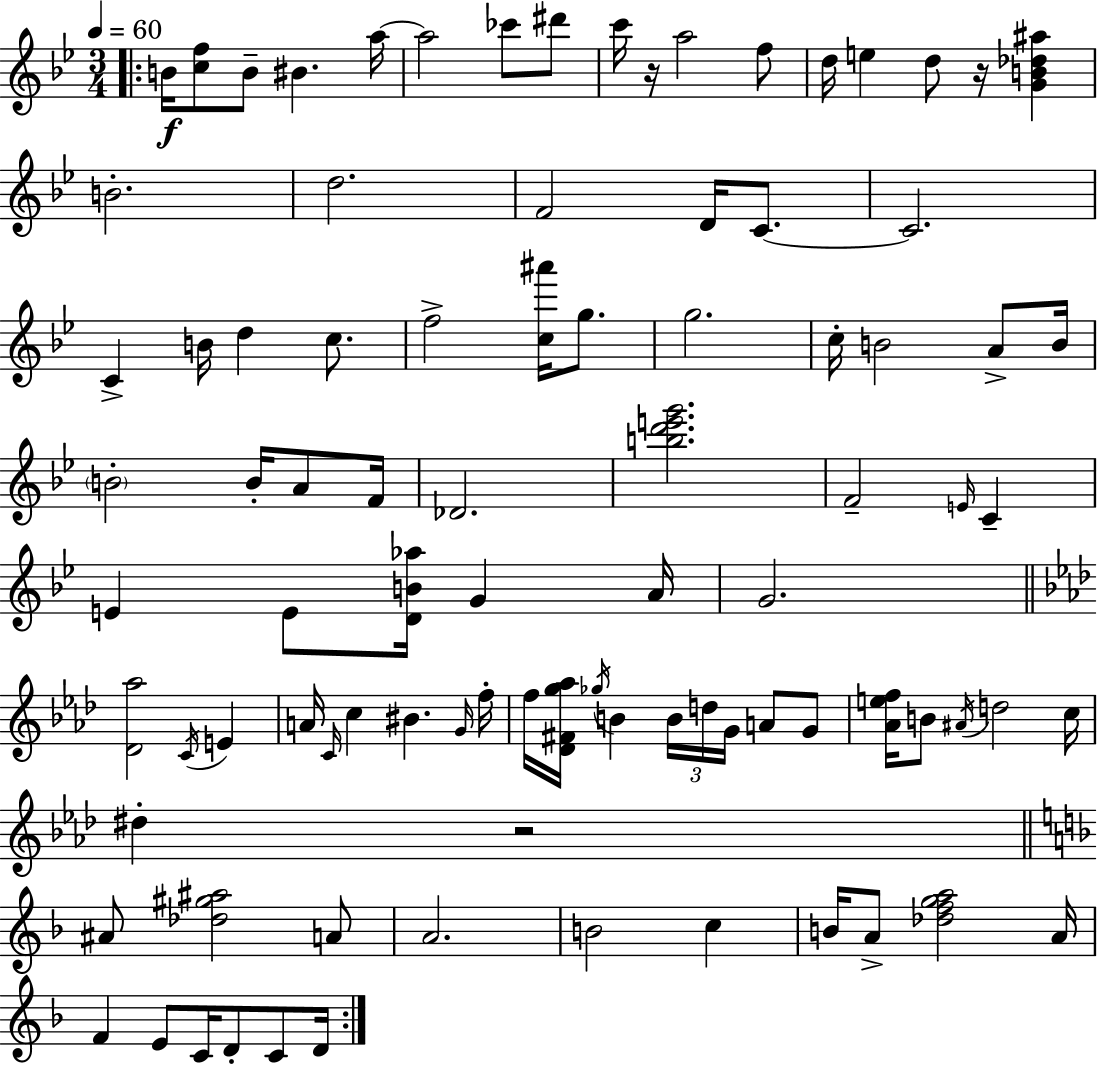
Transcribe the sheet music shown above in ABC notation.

X:1
T:
M:3/4
L:1/8
Q:1/4=60
K:Bb
|: !f!=B/2 [cf] !tenuto!=B ^B3 a/2- | a4 _c' ^d' | c'/2 z/2 a4 f | d/2 =e2 d z/2 [G=B_d^a]2 |
.=B6 | d6 | F4 D/2 C3/2- | C6 |
!accent!C2 =B/2 d2 c3/2 | !accent!f4 [c^a']/2 g3/2 | g6 | .c/2 =B4 !accent!A =B/2 |
.=B4 .=B/2 A F/2 | _D6 | [=bd'=e'g']6 | !tenuto!F4 {=E/2} !tenuto!C2 |
=E2 =E [D=B_a]/2 G2 =A/2 | G6 ||
K:Fm
[Da]4 {/C/2} =E2 | =A/2 {C/2} c2 ^B3 {G/2} .f/2 | f/2 [D^Fga]/2 {/_g/2} =B2 (3=B/2 =d/2 =G/2 =A =G | [A=ef]/2 =B {/^A/2} =d4 c/2 |
.^d2 z4 ||
K:F
^A [_d^g^a]4 =A | A6 | =B4 c2 | =B/2 !accent!A [_dfga]4 A/2 |
F2 E C/2 .D C D/2 :|